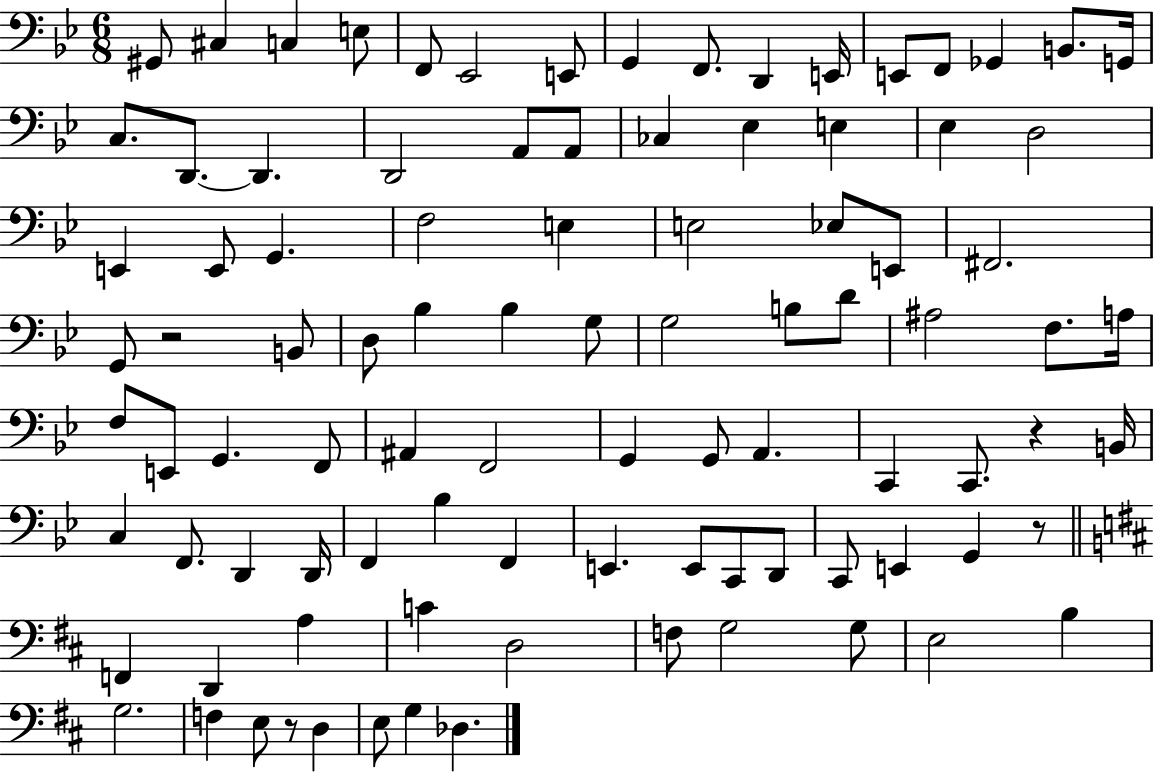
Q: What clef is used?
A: bass